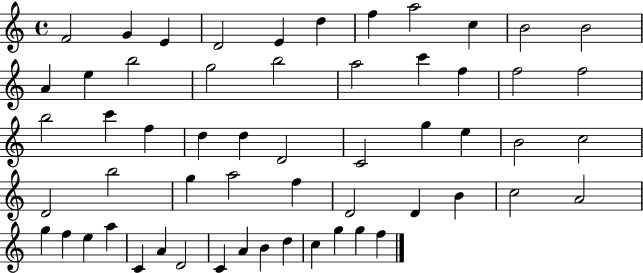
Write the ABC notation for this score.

X:1
T:
M:C
L:1/8
K:C
F4 G2 E2 | D4 E2 d2 | f2 a4 c2 | B4 B4 |
A2 e2 b4 | g4 b4 | a4 c'2 f2 | f4 f4 |
b4 c'2 f2 | d2 d2 D4 | C4 g2 e2 | B4 c4 |
D4 b4 | g2 a4 f2 | D4 D2 B2 | c4 A4 |
g2 f2 e2 a2 | C2 A2 D4 | C2 A2 B2 d2 | c2 g2 g2 f2 |]